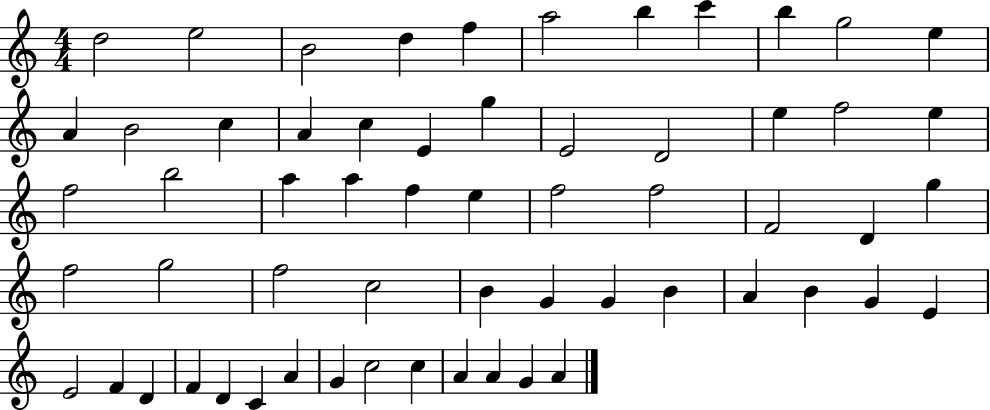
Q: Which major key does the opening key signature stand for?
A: C major